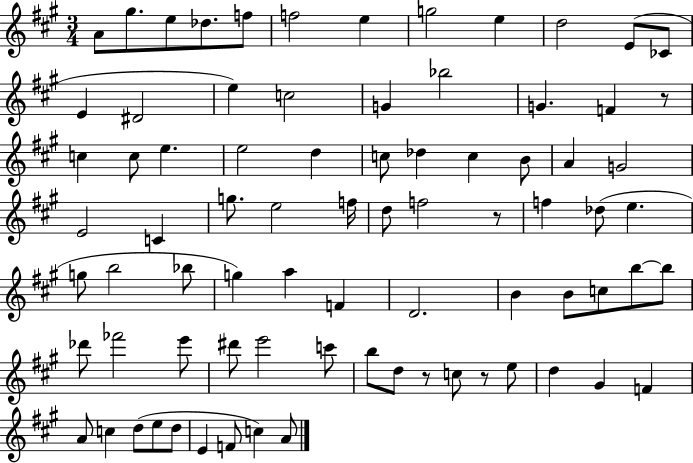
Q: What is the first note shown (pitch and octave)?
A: A4